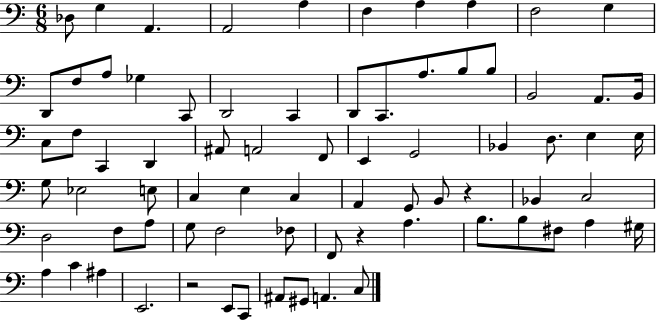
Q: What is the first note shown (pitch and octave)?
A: Db3